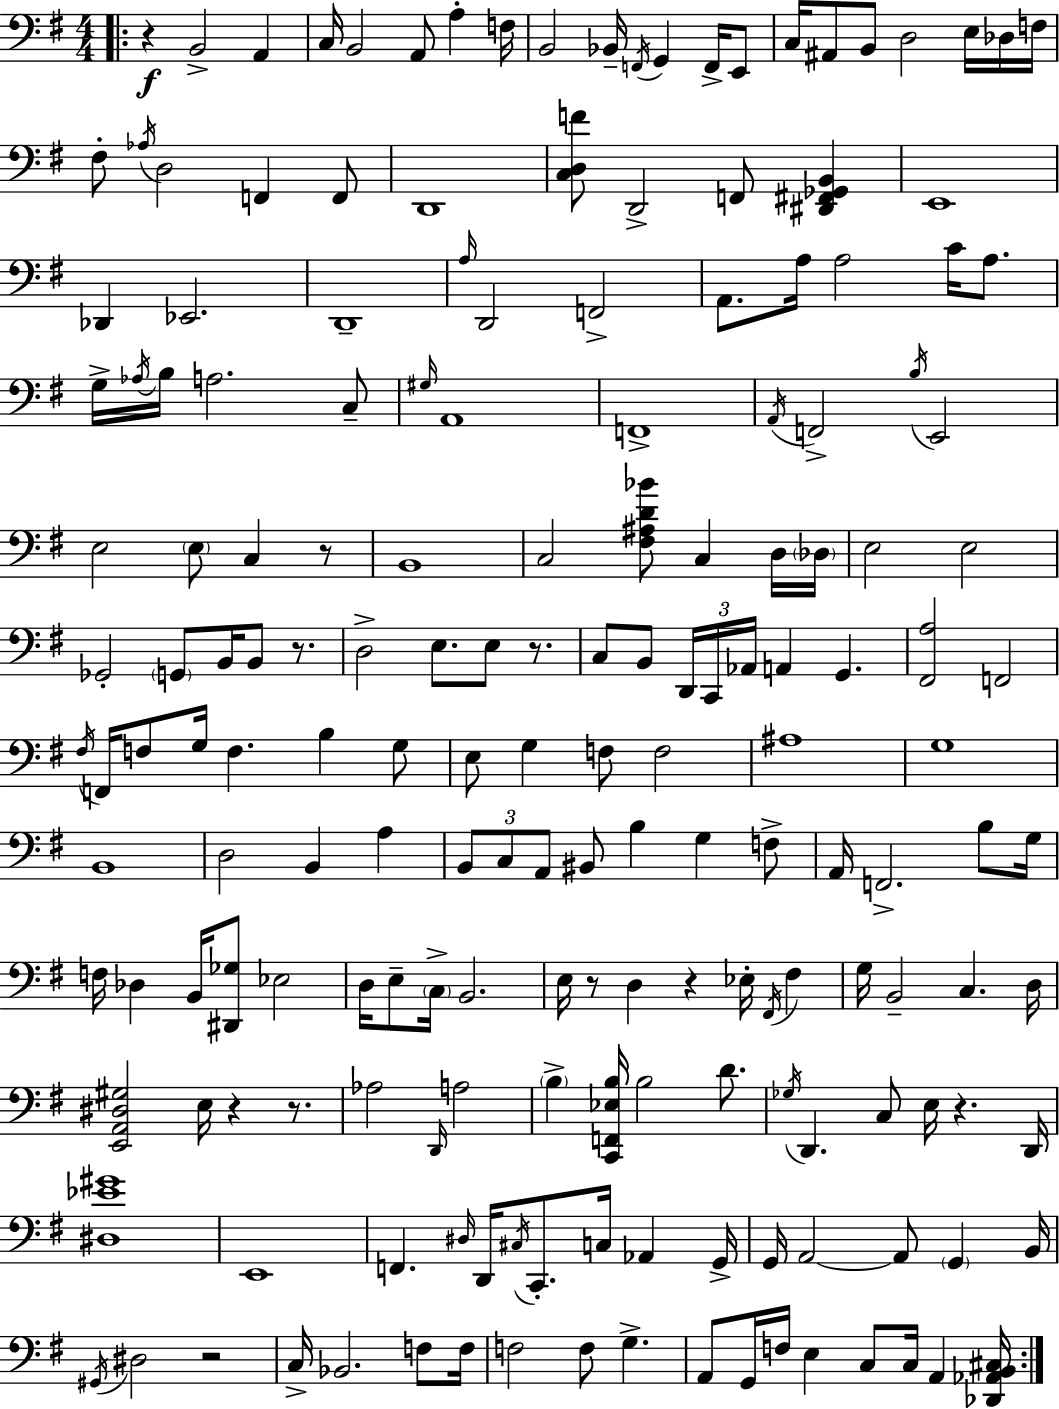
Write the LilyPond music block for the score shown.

{
  \clef bass
  \numericTimeSignature
  \time 4/4
  \key e \minor
  \repeat volta 2 { \bar ".|:" r4\f b,2-> a,4 | c16 b,2 a,8 a4-. f16 | b,2 bes,16-- \acciaccatura { f,16 } g,4 f,16-> e,8 | c16 ais,8 b,8 d2 e16 des16 f16 | \break fis8-. \acciaccatura { aes16 } d2 f,4 f,8 | d,1 | <c d f'>8 d,2-> f,8 <dis, fis, ges, b,>4 | e,1 | \break des,4 ees,2. | d,1-- | \grace { a16 } d,2 f,2-> | a,8. a16 a2 c'16 a8. | \break g16-> \acciaccatura { aes16 } b16 a2. c8-- | \grace { gis16 } a,1 | f,1-> | \acciaccatura { a,16 } f,2-> \acciaccatura { b16 } e,2 | \break e2 \parenthesize e8 c4 r8 | b,1 | c2 <fis ais d' bes'>8 c4 d16 \parenthesize des16 | e2 e2 | \break ges,2-. \parenthesize g,8 b,16 b,8 r8. | d2-> e8. e8 r8. | c8 b,8 \tuplet 3/2 { d,16 c,16 aes,16 } a,4 g,4. | <fis, a>2 f,2 | \break \acciaccatura { fis16 } f,16 f8 g16 f4. b4 g8 | e8 g4 f8 f2 | ais1 | g1 | \break b,1 | d2 b,4 a4 | \tuplet 3/2 { b,8 c8 a,8 } bis,8 b4 g4 f8-> | a,16 f,2.-> b8 g16 | \break f16 des4 b,16 <dis, ges>8 ees2 | d16 e8-- \parenthesize c16-> b,2. | e16 r8 d4 r4 ees16-. \acciaccatura { fis,16 } fis4 | g16 b,2-- c4. d16 | \break <e, a, dis gis>2 e16 r4 r8. | aes2 \grace { d,16 } a2 | \parenthesize b4-> <c, f, ees b>16 b2 d'8. | \acciaccatura { ges16 } d,4. c8 e16 r4. d,16 | \break <dis ees' gis'>1 | e,1 | f,4. \grace { dis16 } d,16 \acciaccatura { cis16 } c,8.-. c16 aes,4 g,16-> | g,16 a,2~ a,8 \parenthesize g,4 b,16 | \break \acciaccatura { gis,16 } dis2 r2 | c16-> bes,2. f8 f16 | f2 f8 g4.-> | a,8 g,16 f16 e4 c8 c16 a,4 <des, aes, b, cis>16 | \break }
}